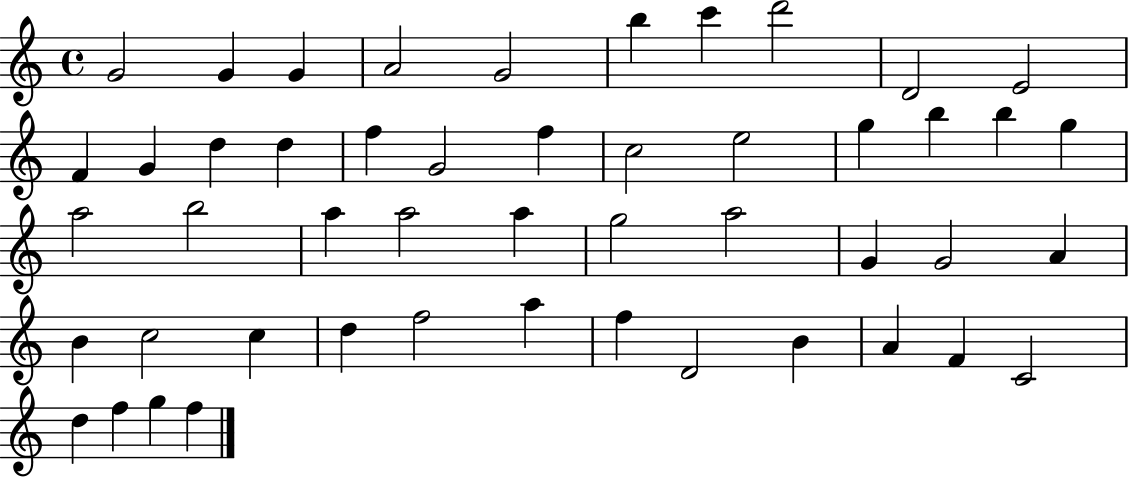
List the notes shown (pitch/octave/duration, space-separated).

G4/h G4/q G4/q A4/h G4/h B5/q C6/q D6/h D4/h E4/h F4/q G4/q D5/q D5/q F5/q G4/h F5/q C5/h E5/h G5/q B5/q B5/q G5/q A5/h B5/h A5/q A5/h A5/q G5/h A5/h G4/q G4/h A4/q B4/q C5/h C5/q D5/q F5/h A5/q F5/q D4/h B4/q A4/q F4/q C4/h D5/q F5/q G5/q F5/q